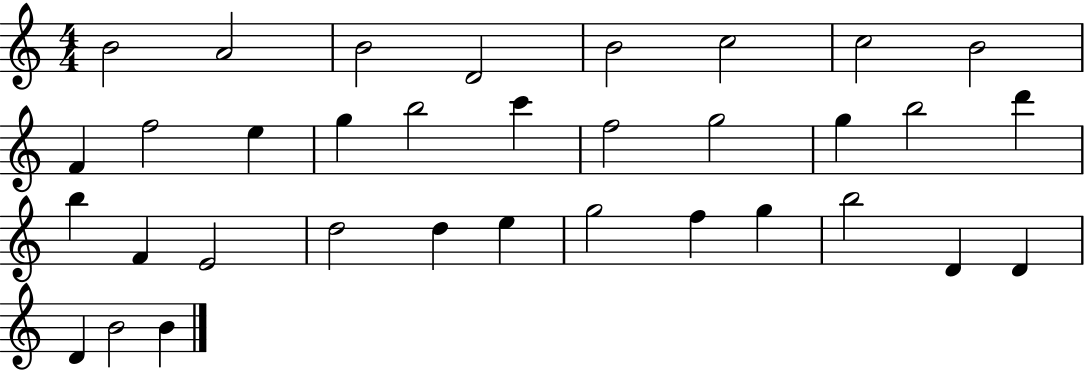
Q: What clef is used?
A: treble